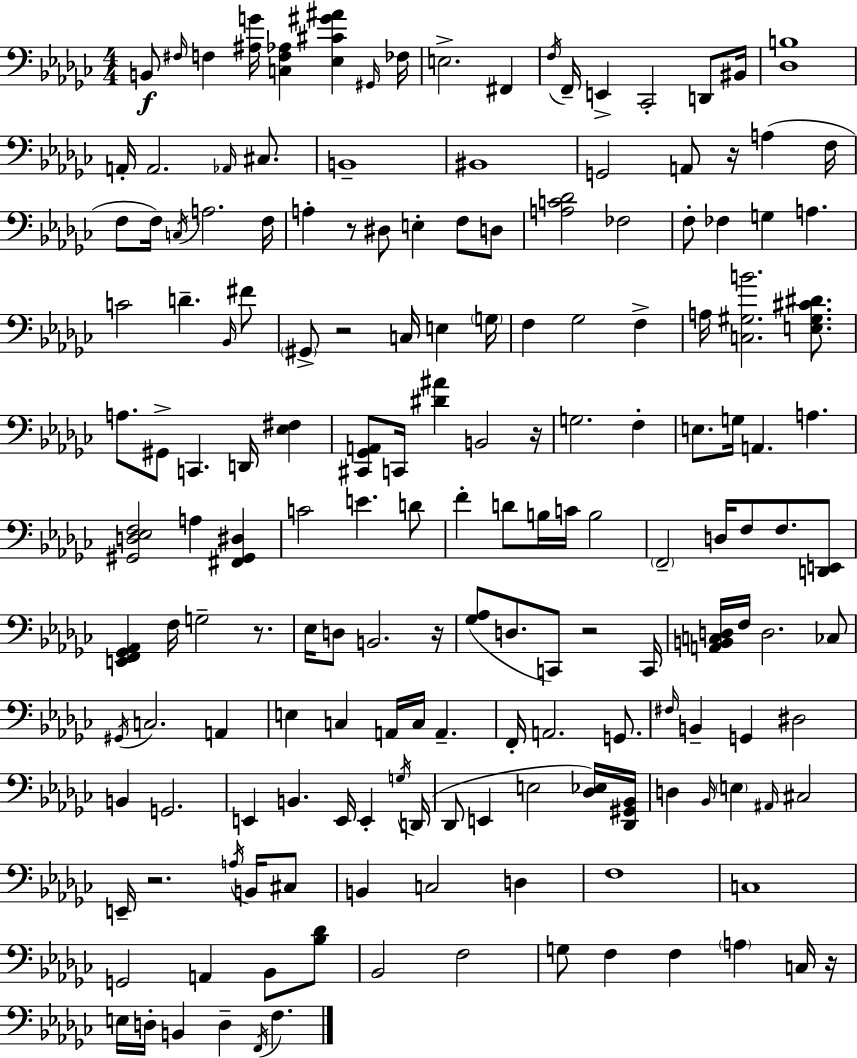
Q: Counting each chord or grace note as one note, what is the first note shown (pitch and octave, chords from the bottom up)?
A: B2